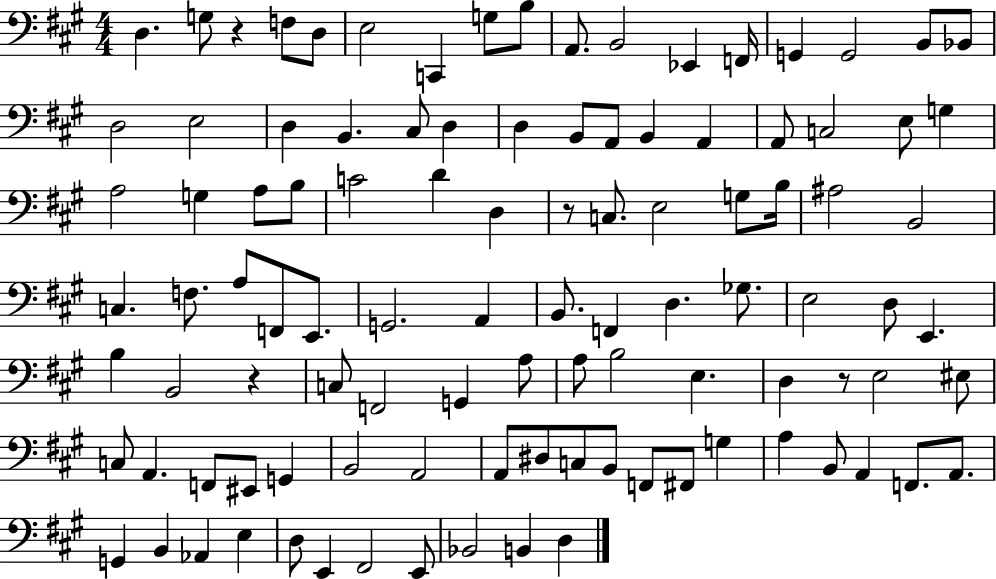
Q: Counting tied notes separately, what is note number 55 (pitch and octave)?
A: Gb3